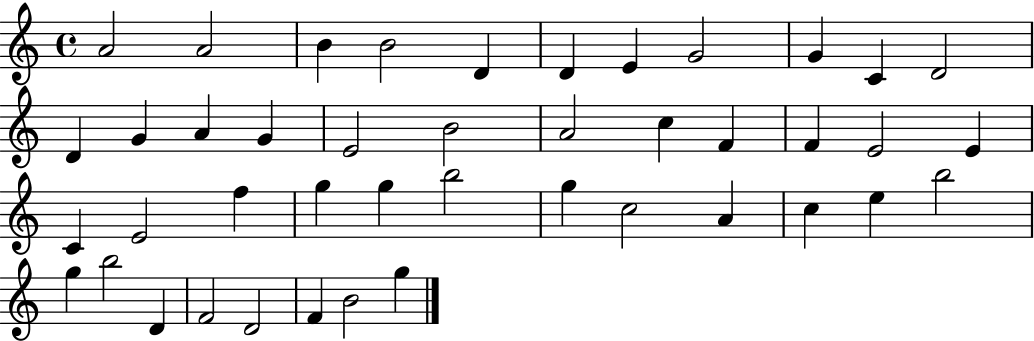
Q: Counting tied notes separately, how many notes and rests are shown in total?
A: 43